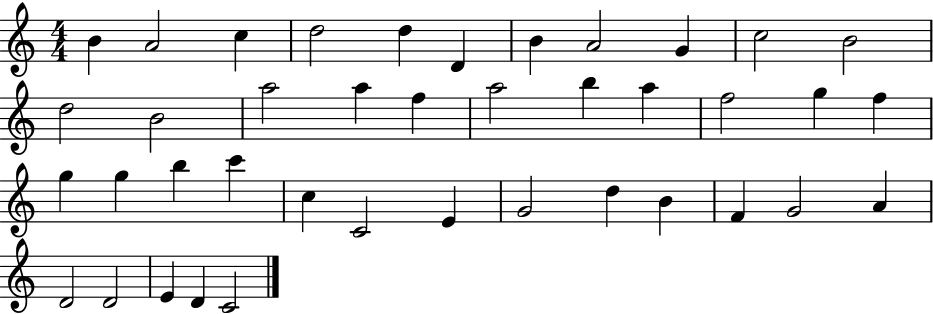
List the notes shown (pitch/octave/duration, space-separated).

B4/q A4/h C5/q D5/h D5/q D4/q B4/q A4/h G4/q C5/h B4/h D5/h B4/h A5/h A5/q F5/q A5/h B5/q A5/q F5/h G5/q F5/q G5/q G5/q B5/q C6/q C5/q C4/h E4/q G4/h D5/q B4/q F4/q G4/h A4/q D4/h D4/h E4/q D4/q C4/h